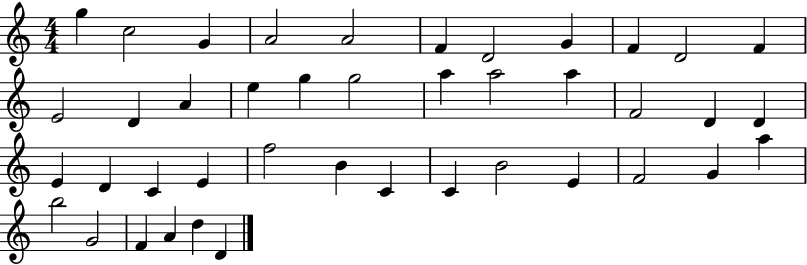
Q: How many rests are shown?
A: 0